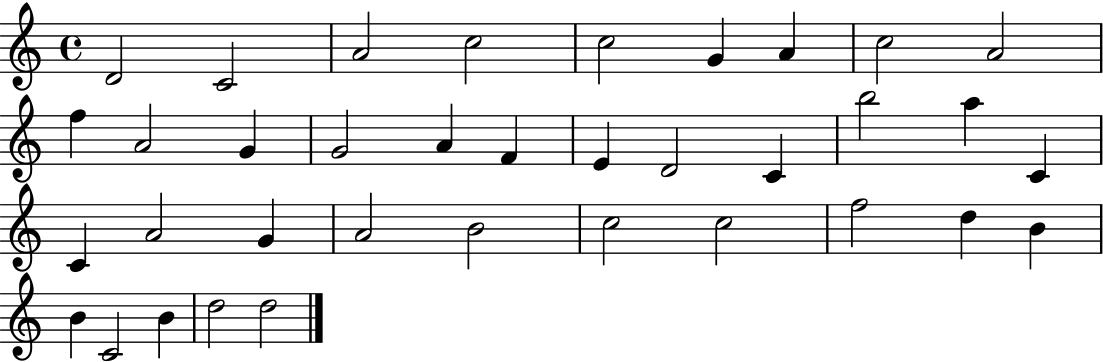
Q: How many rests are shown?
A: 0